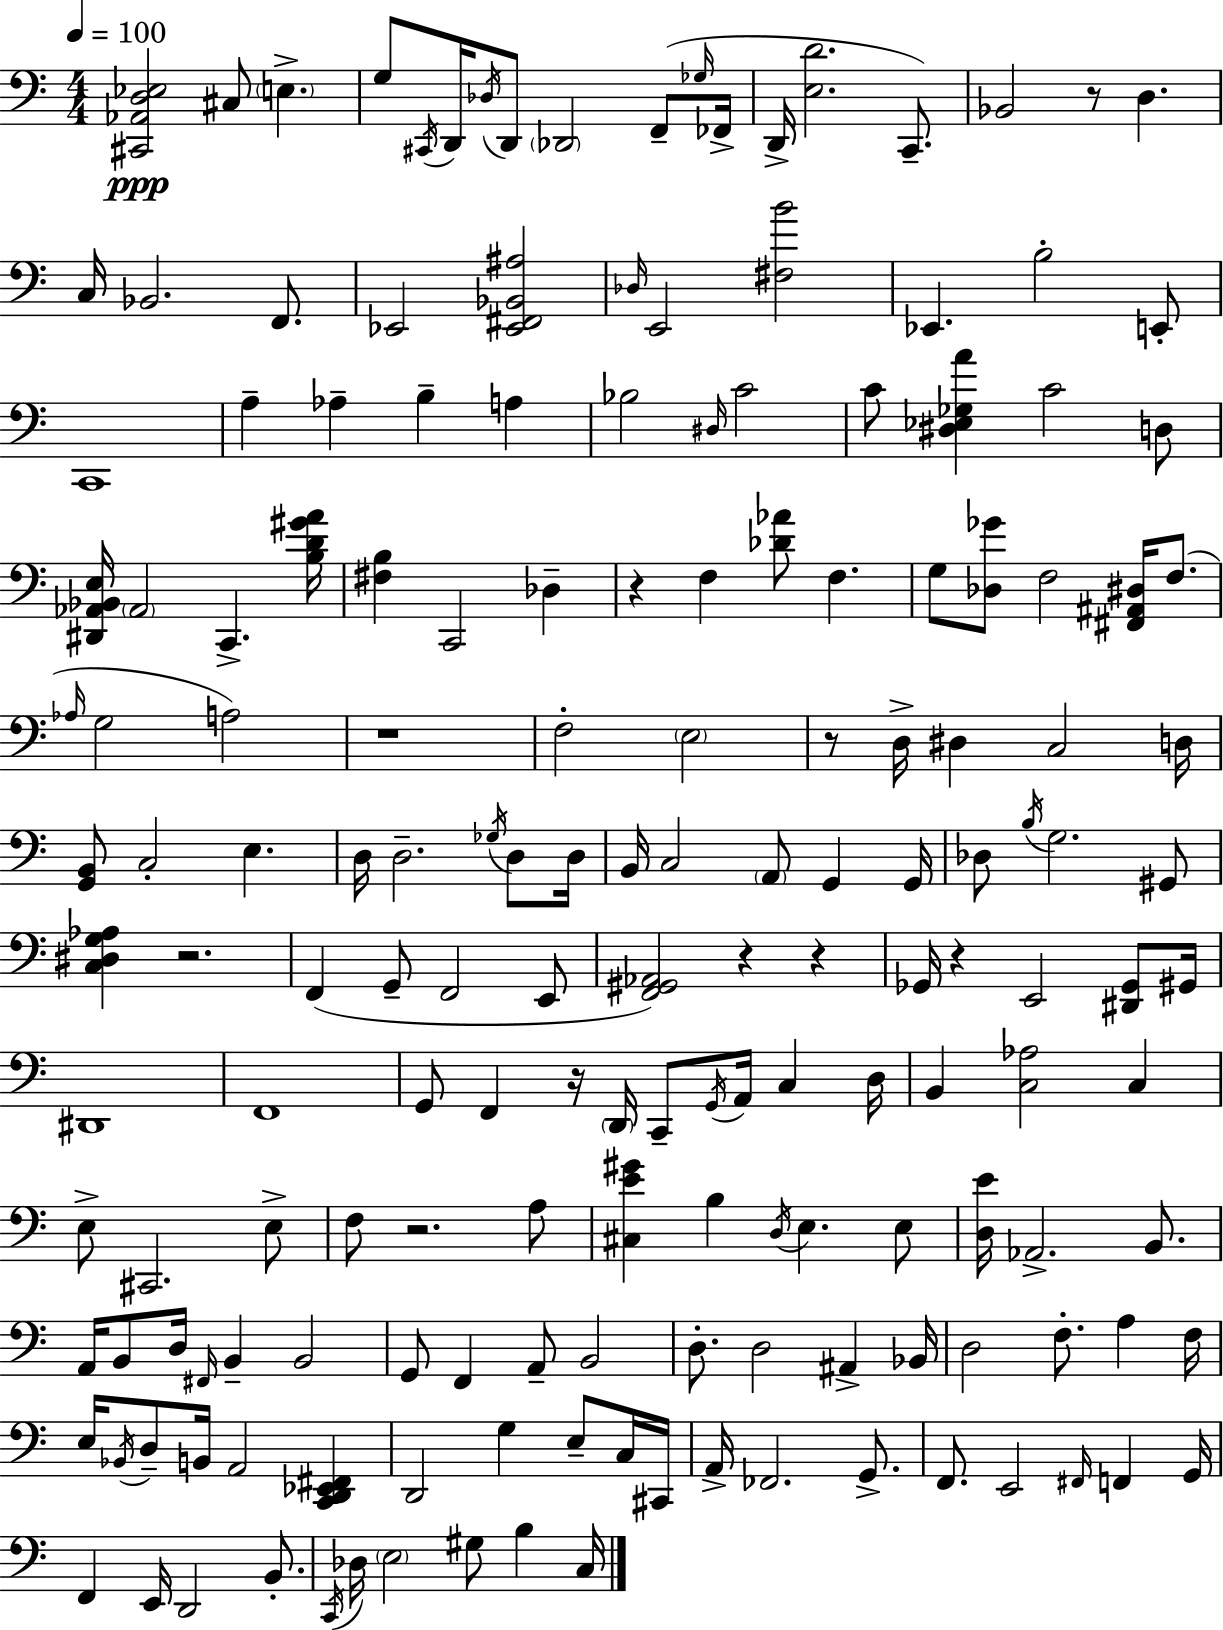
[C#2,Ab2,D3,Eb3]/h C#3/e E3/q. G3/e {C#2/s} D2/s {Db3/s} D2/e Db2/h F2/e {Gb3/s} Fb2/s D2/s [E3,D4]/h. C2/e. Bb2/h R/e D3/q. C3/s Bb2/h. F2/e. Eb2/h [Eb2,F#2,Bb2,A#3]/h {Db3/s} E2/h [F#3,B4]/h Eb2/q. B3/h E2/e C2/w A3/q Ab3/q B3/q A3/q Bb3/h {D#3/s} C4/h C4/e [D#3,Eb3,Gb3,A4]/q C4/h D3/e [D#2,Ab2,Bb2,E3]/s Ab2/h C2/q. [B3,D4,G#4,A4]/s [F#3,B3]/q C2/h Db3/q R/q F3/q [Db4,Ab4]/e F3/q. G3/e [Db3,Gb4]/e F3/h [F#2,A#2,D#3]/s F3/e. {Ab3/s} G3/h A3/h R/w F3/h E3/h R/e D3/s D#3/q C3/h D3/s [G2,B2]/e C3/h E3/q. D3/s D3/h. {Gb3/s} D3/e D3/s B2/s C3/h A2/e G2/q G2/s Db3/e {B3/s} G3/h. G#2/e [C3,D#3,G3,Ab3]/q R/h. F2/q G2/e F2/h E2/e [F2,G#2,Ab2]/h R/q R/q Gb2/s R/q E2/h [D#2,Gb2]/e G#2/s D#2/w F2/w G2/e F2/q R/s D2/s C2/e {G2/s} A2/s C3/q D3/s B2/q [C3,Ab3]/h C3/q E3/e C#2/h. E3/e F3/e R/h. A3/e [C#3,E4,G#4]/q B3/q {D3/s} E3/q. E3/e [D3,E4]/s Ab2/h. B2/e. A2/s B2/e D3/s {F#2/s} B2/q B2/h G2/e F2/q A2/e B2/h D3/e. D3/h A#2/q Bb2/s D3/h F3/e. A3/q F3/s E3/s {Bb2/s} D3/e B2/s A2/h [C2,D2,Eb2,F#2]/q D2/h G3/q E3/e C3/s C#2/s A2/s Fb2/h. G2/e. F2/e. E2/h {F#2/s} F2/q G2/s F2/q E2/s D2/h B2/e. {C2/s} Db3/s E3/h G#3/e B3/q C3/s